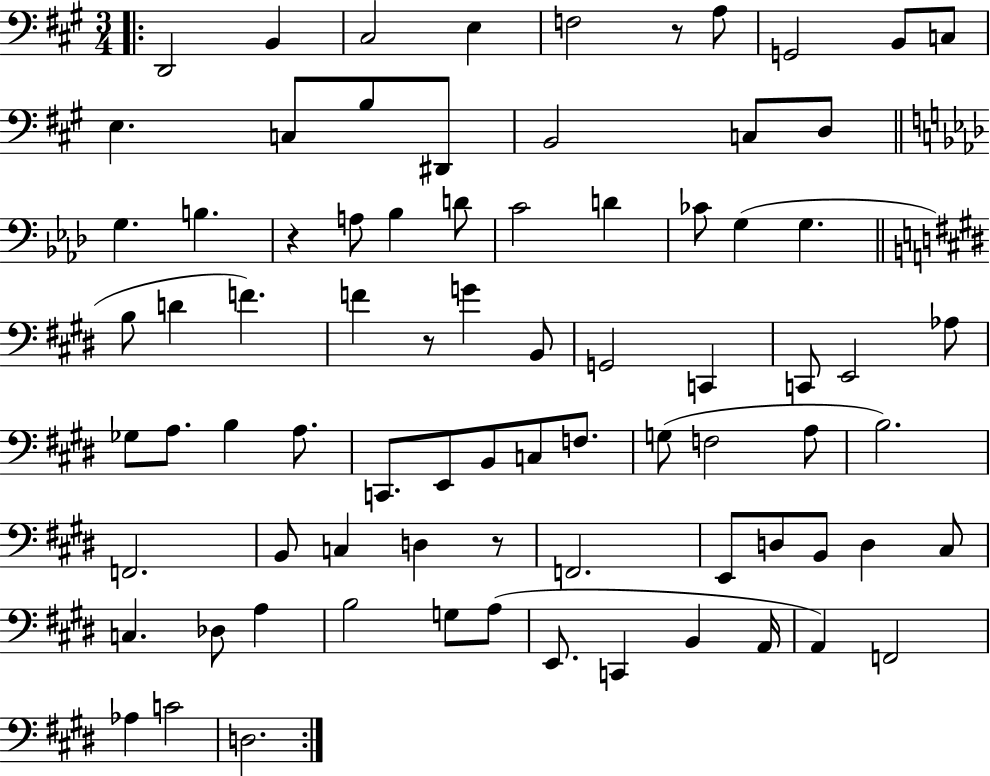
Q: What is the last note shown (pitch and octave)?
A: D3